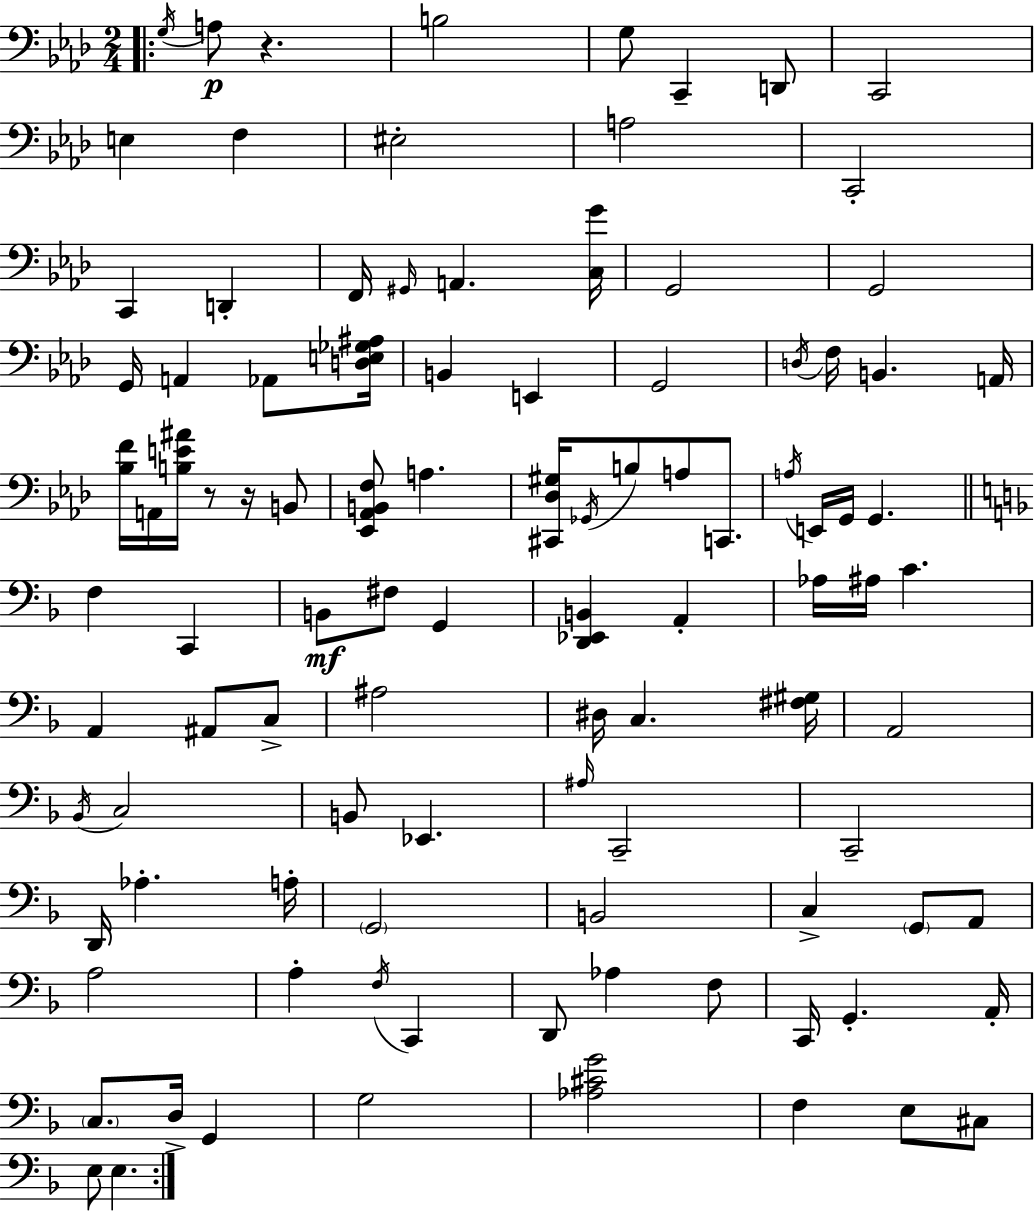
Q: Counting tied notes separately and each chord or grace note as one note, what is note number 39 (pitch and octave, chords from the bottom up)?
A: Gb2